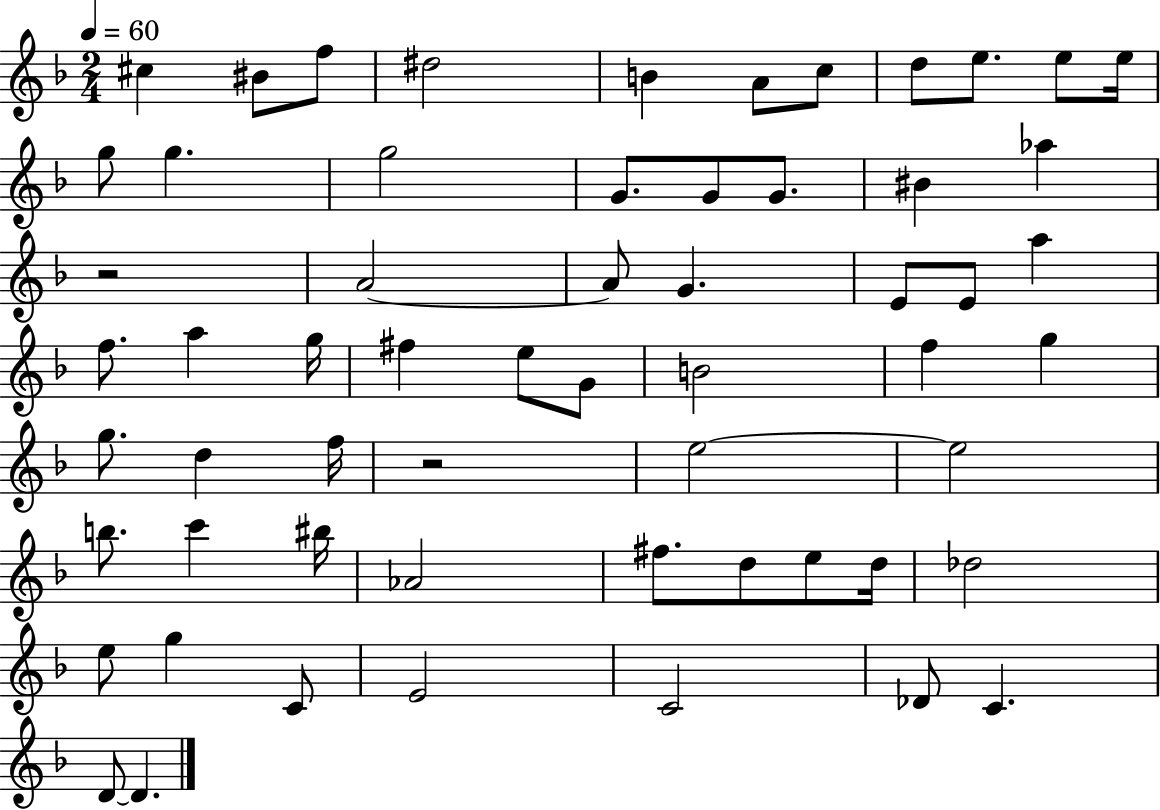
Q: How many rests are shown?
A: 2